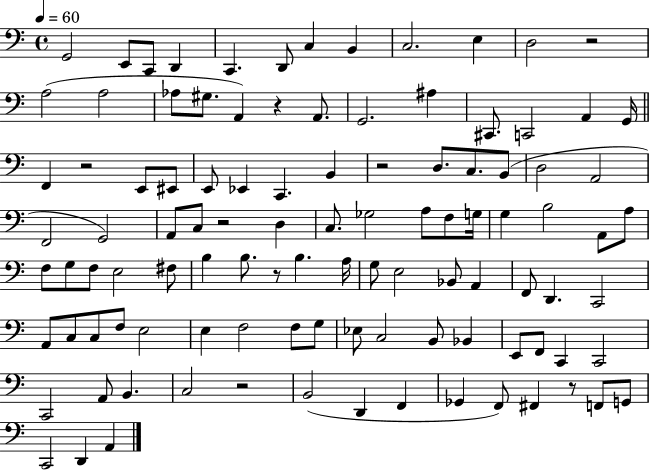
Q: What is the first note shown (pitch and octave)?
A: G2